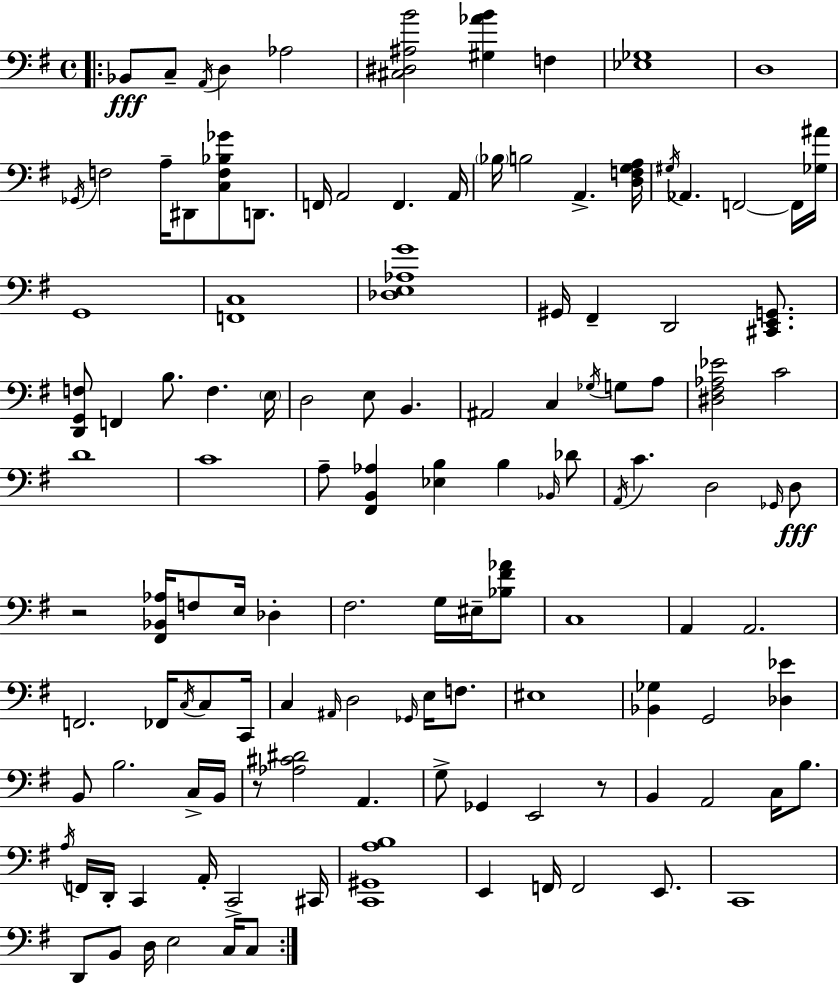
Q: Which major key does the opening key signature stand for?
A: G major